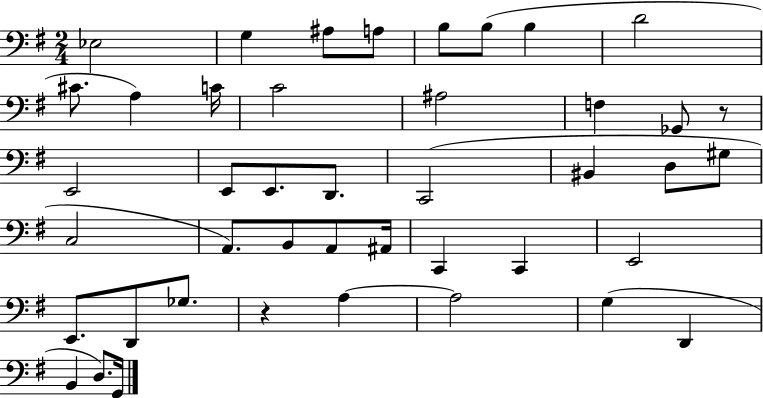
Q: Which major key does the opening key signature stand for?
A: G major